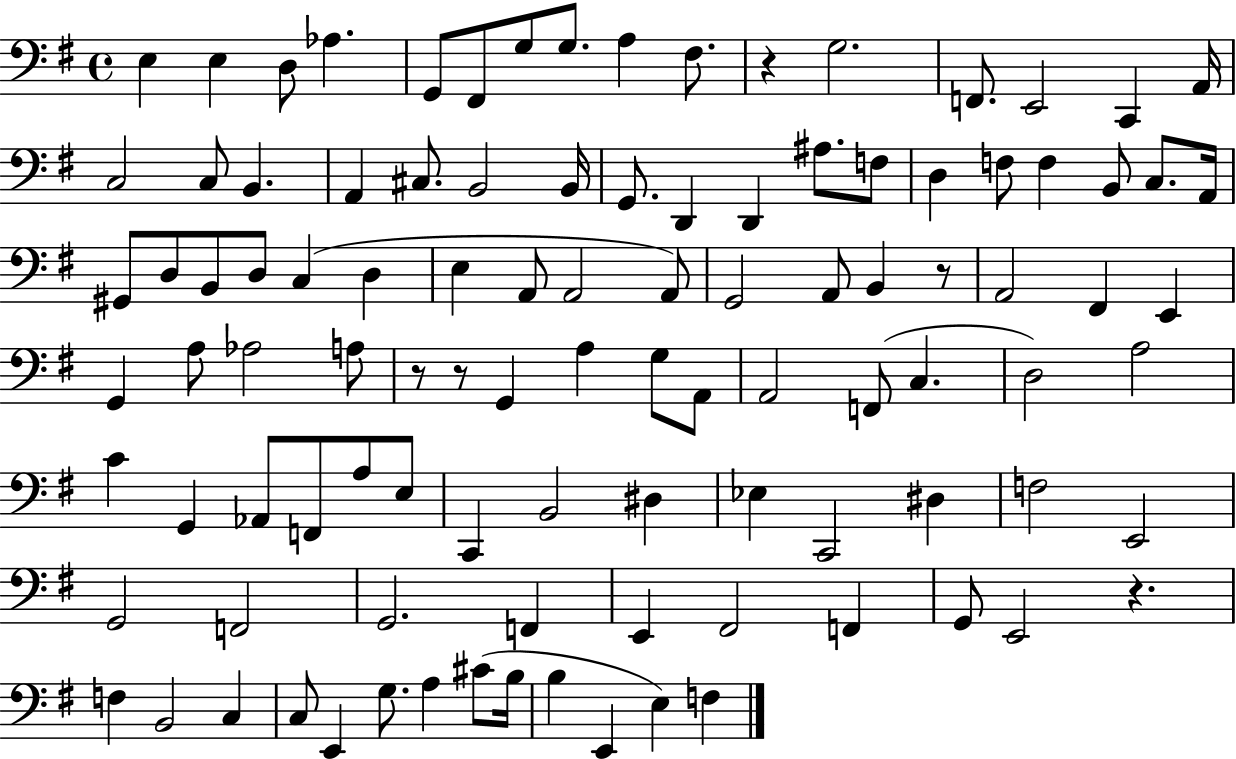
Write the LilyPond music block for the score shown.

{
  \clef bass
  \time 4/4
  \defaultTimeSignature
  \key g \major
  e4 e4 d8 aes4. | g,8 fis,8 g8 g8. a4 fis8. | r4 g2. | f,8. e,2 c,4 a,16 | \break c2 c8 b,4. | a,4 cis8. b,2 b,16 | g,8. d,4 d,4 ais8. f8 | d4 f8 f4 b,8 c8. a,16 | \break gis,8 d8 b,8 d8 c4( d4 | e4 a,8 a,2 a,8) | g,2 a,8 b,4 r8 | a,2 fis,4 e,4 | \break g,4 a8 aes2 a8 | r8 r8 g,4 a4 g8 a,8 | a,2 f,8( c4. | d2) a2 | \break c'4 g,4 aes,8 f,8 a8 e8 | c,4 b,2 dis4 | ees4 c,2 dis4 | f2 e,2 | \break g,2 f,2 | g,2. f,4 | e,4 fis,2 f,4 | g,8 e,2 r4. | \break f4 b,2 c4 | c8 e,4 g8. a4 cis'8( b16 | b4 e,4 e4) f4 | \bar "|."
}